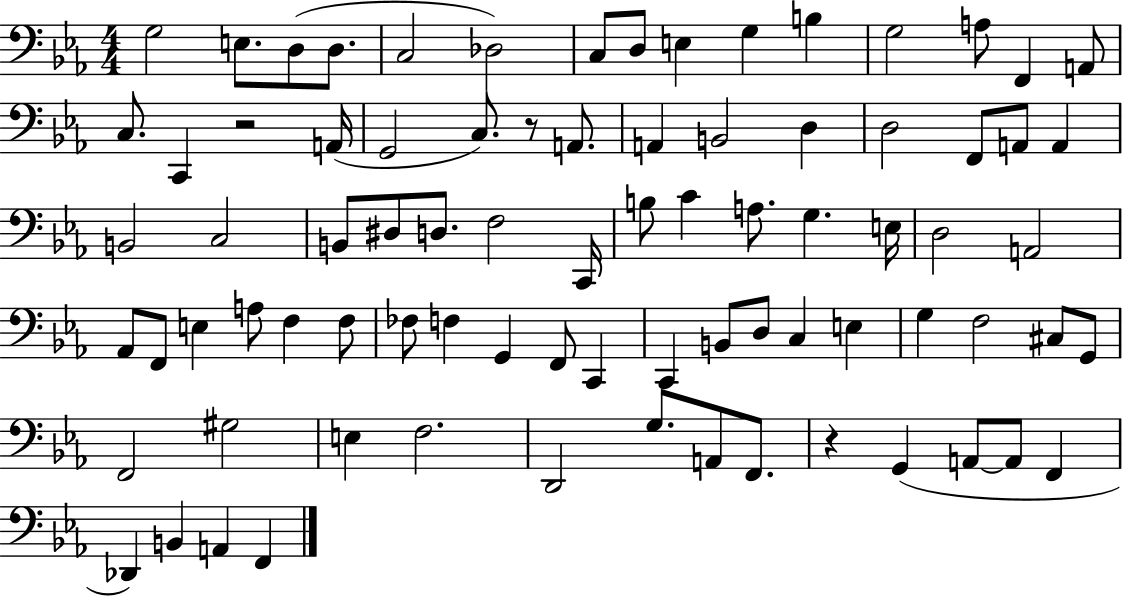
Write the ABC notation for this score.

X:1
T:
M:4/4
L:1/8
K:Eb clef=bass
G,4 =E,3/2 (D, D,3/2 | C,4 _D,4) | C, D, =E,2 G,2 =B,2 | G,4 =A, F,,2 =A,, |
C,3/2 C,,2 z4 (=A,,/2 | G,,4 C,3/2) z =A,,3/2 | =A,,2 =B,,4 D,2 | D,4 F,, =A,, =A,,2 |
=B,,4 C,4 | =B,, ^D, =D,3/2 F,4 C,,/2 | =B, C2 =A,3/2 G,3 =E,/2 | D,4 =A,,4 |
A,, F,, =E,2 =A, F,2 F, | _F, =F,2 G,,2 =F,, C,,2 | C,,2 =B,, D, C,2 =E,2 | G,2 F,4 ^C, G,, |
F,,4 ^G,4 | =E,2 F,6 | D,,4 G,3/2 =A,, F,,3/2 | z2 (G,,2 =A,,- =A,, F,,2 |
_D,,2) =B,,2 =A,,2 F,,2 |]